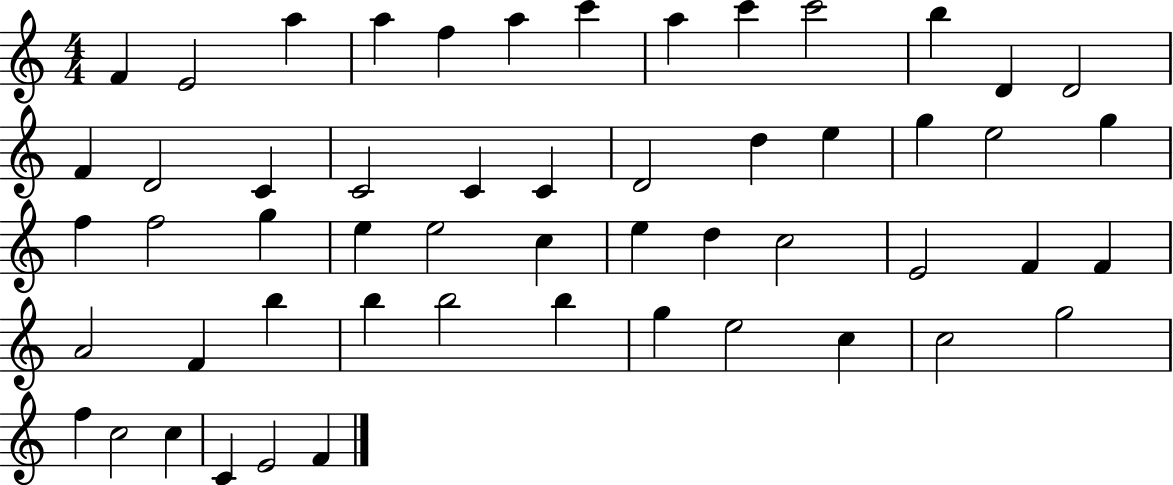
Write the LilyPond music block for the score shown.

{
  \clef treble
  \numericTimeSignature
  \time 4/4
  \key c \major
  f'4 e'2 a''4 | a''4 f''4 a''4 c'''4 | a''4 c'''4 c'''2 | b''4 d'4 d'2 | \break f'4 d'2 c'4 | c'2 c'4 c'4 | d'2 d''4 e''4 | g''4 e''2 g''4 | \break f''4 f''2 g''4 | e''4 e''2 c''4 | e''4 d''4 c''2 | e'2 f'4 f'4 | \break a'2 f'4 b''4 | b''4 b''2 b''4 | g''4 e''2 c''4 | c''2 g''2 | \break f''4 c''2 c''4 | c'4 e'2 f'4 | \bar "|."
}